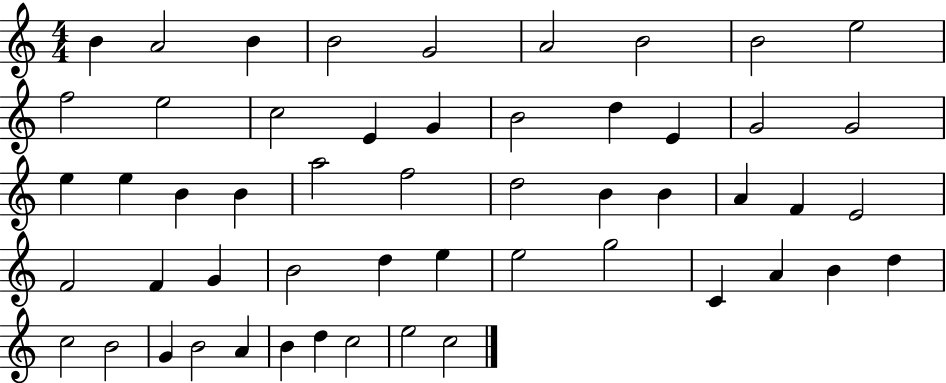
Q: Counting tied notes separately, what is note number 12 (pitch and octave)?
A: C5